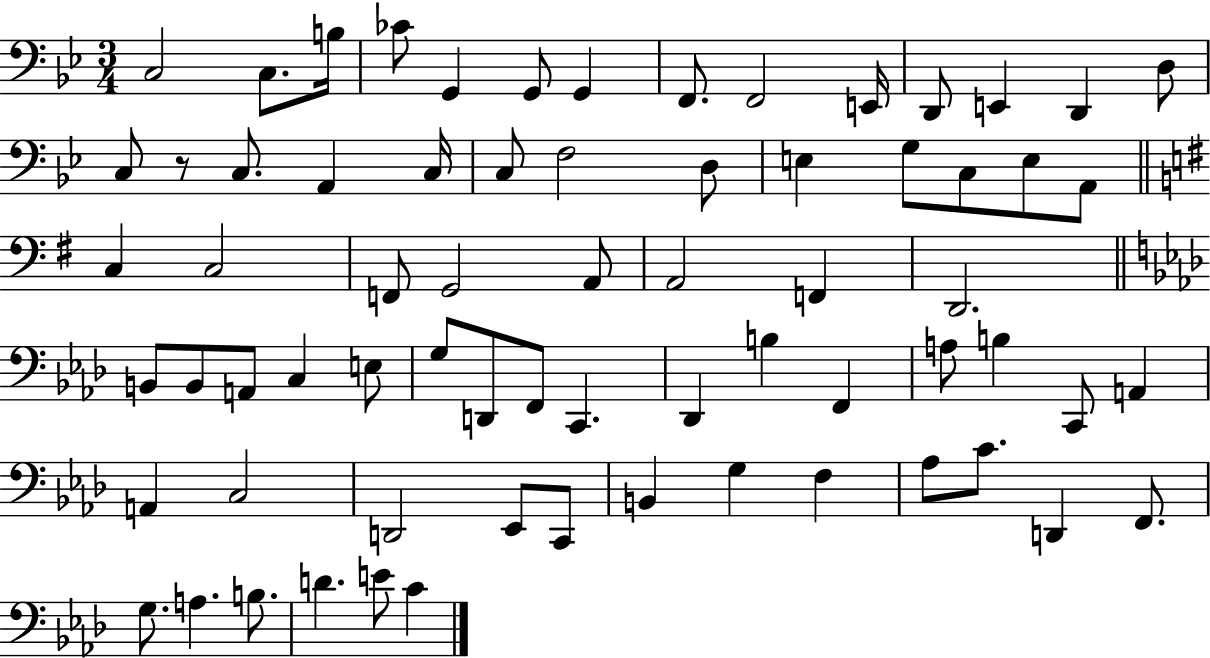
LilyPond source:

{
  \clef bass
  \numericTimeSignature
  \time 3/4
  \key bes \major
  c2 c8. b16 | ces'8 g,4 g,8 g,4 | f,8. f,2 e,16 | d,8 e,4 d,4 d8 | \break c8 r8 c8. a,4 c16 | c8 f2 d8 | e4 g8 c8 e8 a,8 | \bar "||" \break \key e \minor c4 c2 | f,8 g,2 a,8 | a,2 f,4 | d,2. | \break \bar "||" \break \key aes \major b,8 b,8 a,8 c4 e8 | g8 d,8 f,8 c,4. | des,4 b4 f,4 | a8 b4 c,8 a,4 | \break a,4 c2 | d,2 ees,8 c,8 | b,4 g4 f4 | aes8 c'8. d,4 f,8. | \break g8. a4. b8. | d'4. e'8 c'4 | \bar "|."
}